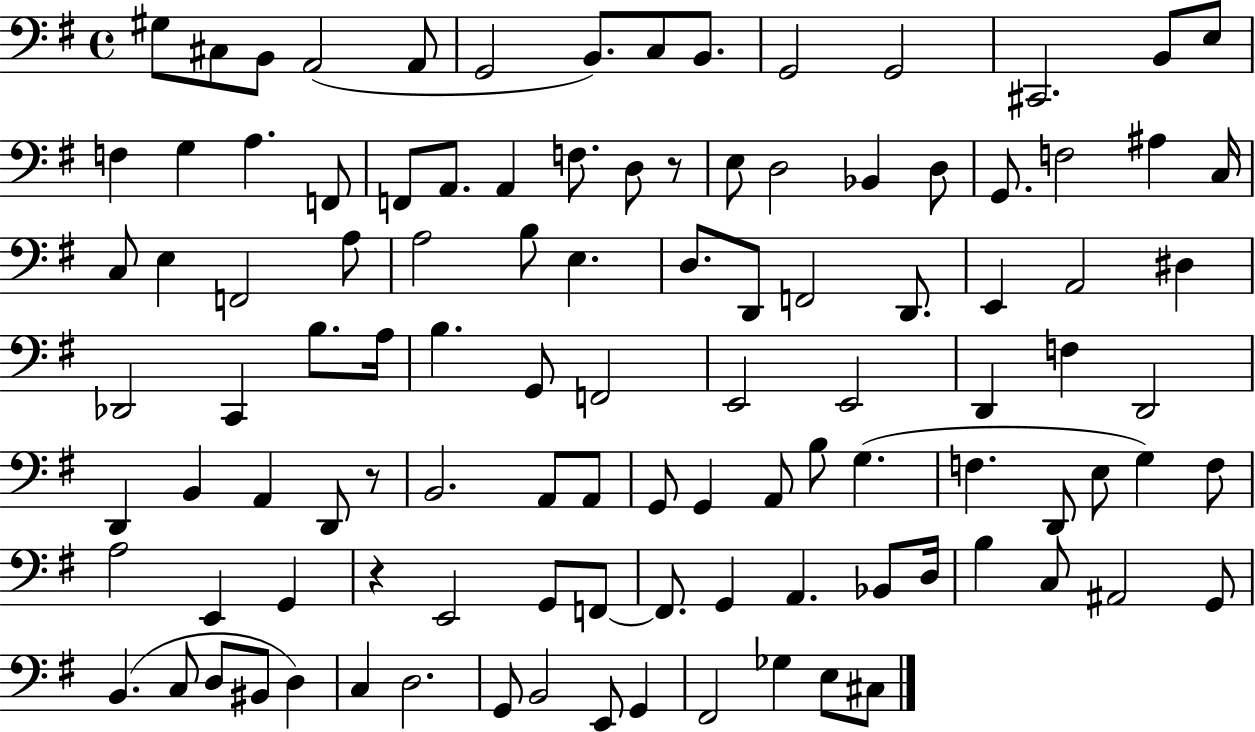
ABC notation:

X:1
T:
M:C
L:1/8
K:G clef=bass
^G, ^C, B,, (A,,4 A,, | G,,4 B,,3/2) C, B,,3/2 | G,,4 G,,4 | ^C,,6 B,, E, |
=F,2 G,2 A,3 =F,, | =F,, A,,3/2 A,,2 =F,3/2 D, z | E, D,4 _B,,2 D, | G,,3/2 =F,4 ^A,2 C,/2 |
C, E,2 =F,,4 A, | A,4 B, E,3 | D,3/2 D,, =F,,4 D,,3/2 | E,,2 A,,4 ^D,2 |
_D,,4 C,,2 B,3/2 A,/2 | B,3 G,, =F,,4 | E,,4 E,,4 | D,,2 =F,2 D,,4 |
D,,2 B,,2 A,,2 D,, z | B,,6 A,, A,, | G,, G,,2 A,, B, (G,3 | =F,3 D,, E, G,2) =F, |
A,4 E,,2 G,,2 | z2 E,,4 G,, =F,,- | =F,,3/2 G,,2 A,,3 _B,, D,/2 | B,2 C, ^A,,4 G,, |
(B,,3 C, D, ^B,, D,2) | C,2 D,6 | G,, B,,4 E,, G,,2 | F,,4 _G,2 E, ^C, |]